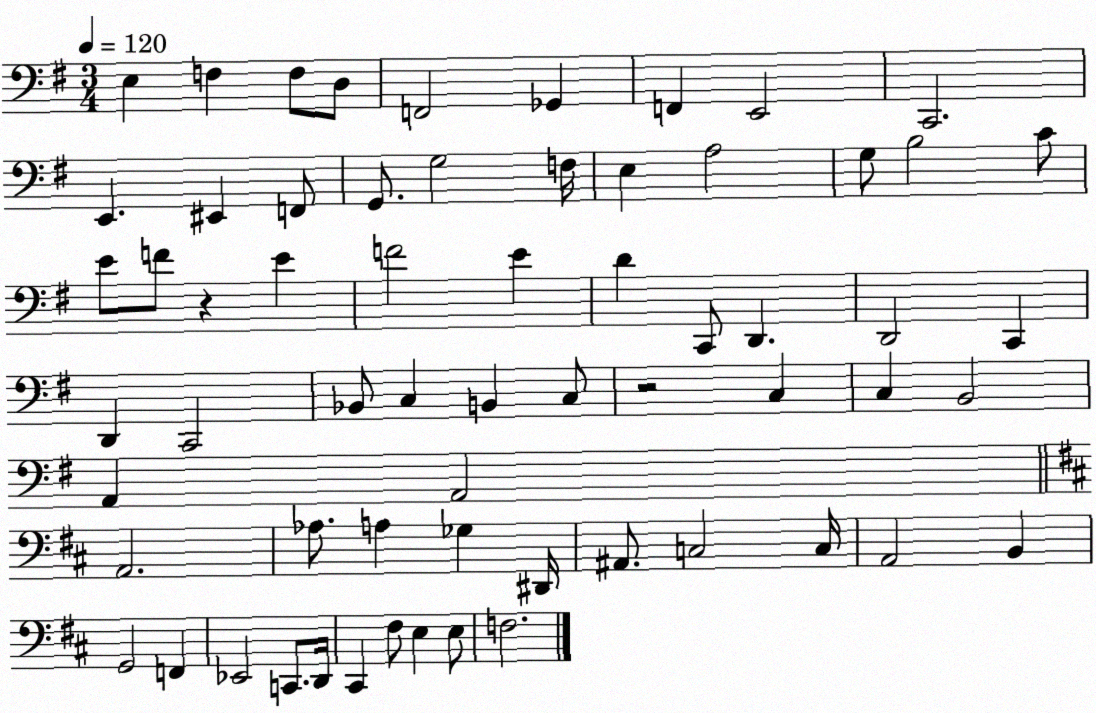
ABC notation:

X:1
T:
M:3/4
L:1/8
Q:1/4=120
K:G clef=bass
E,2 =F,2 =F, D, | =F,,4 _G,,2 | =F,,2 E,,4 | C,,6 |
E,,3 ^E,,2 =F,, | G,,3/2 G,4 =F,/2 | E,2 A,4 | G, B,4 C |
E =F z2 E2 | =F4 E2 | D2 C,, D,,3 | D,,4 C,,2 |
D,,2 C,,4 | _B,, C,2 =B,,2 C, | z4 C,2 | C,2 B,,4 |
A,,2 A,,4 ||
K:D clef=bass
A,,6 | _A,3/2 =A,2 _G,2 ^D,,/2 | ^A,,3/2 =C,4 =C,/2 | A,,4 B,,2 |
G,,4 =F,,2 | _E,,4 =C,,3/2 D,,/2 | C,,2 F, E,2 E, | =F,6 |]